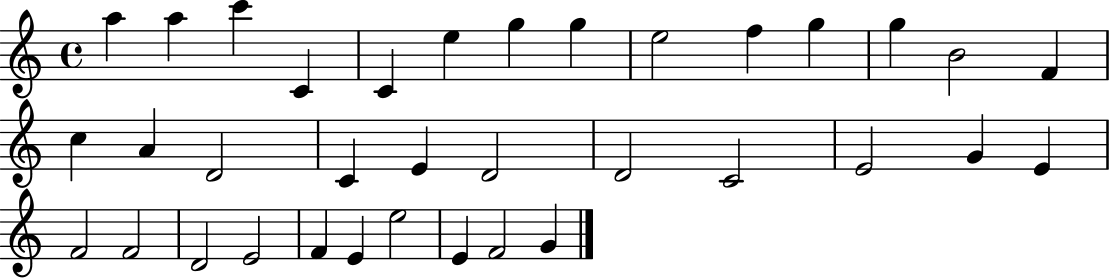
A5/q A5/q C6/q C4/q C4/q E5/q G5/q G5/q E5/h F5/q G5/q G5/q B4/h F4/q C5/q A4/q D4/h C4/q E4/q D4/h D4/h C4/h E4/h G4/q E4/q F4/h F4/h D4/h E4/h F4/q E4/q E5/h E4/q F4/h G4/q